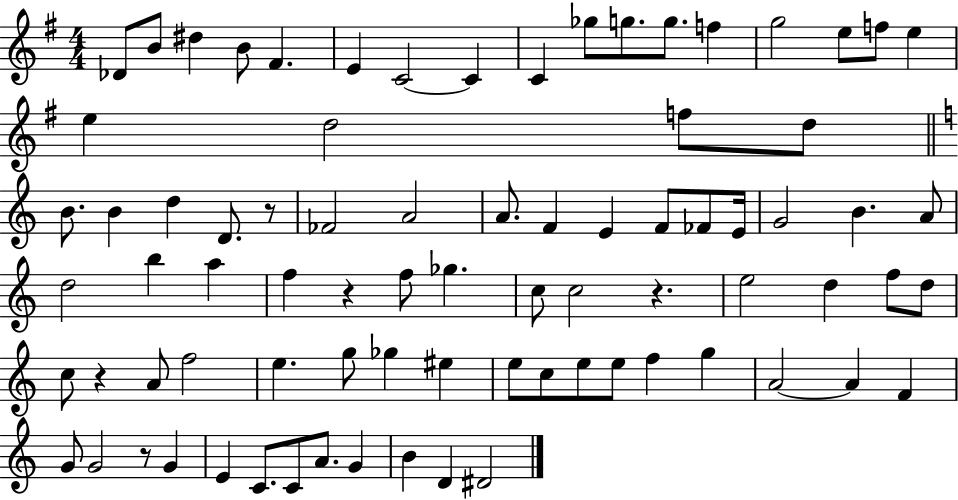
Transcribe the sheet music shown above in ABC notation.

X:1
T:
M:4/4
L:1/8
K:G
_D B ^d2 B F3 | E2 C4- C2 | C2 _g =g3/2 =g3/2 =f2 | g4 e =f e2 |
e2 d4 =f d ||
K:Am
B3/2 B2 d2 D3/2 z | _F4 A4 | A3/2 F2 E2 F _F E/2 | G4 B3 A |
d4 b2 a2 | f2 z2 f _g3 | c c4 z3 | e4 d2 f d |
c z2 A f4 | e3 g _g2 ^e2 | e c e e f2 g2 | A4- A2 F2 |
G G4 z G2 | E2 C3/2 C A3/2 G2 | B2 D2 ^D4 |]